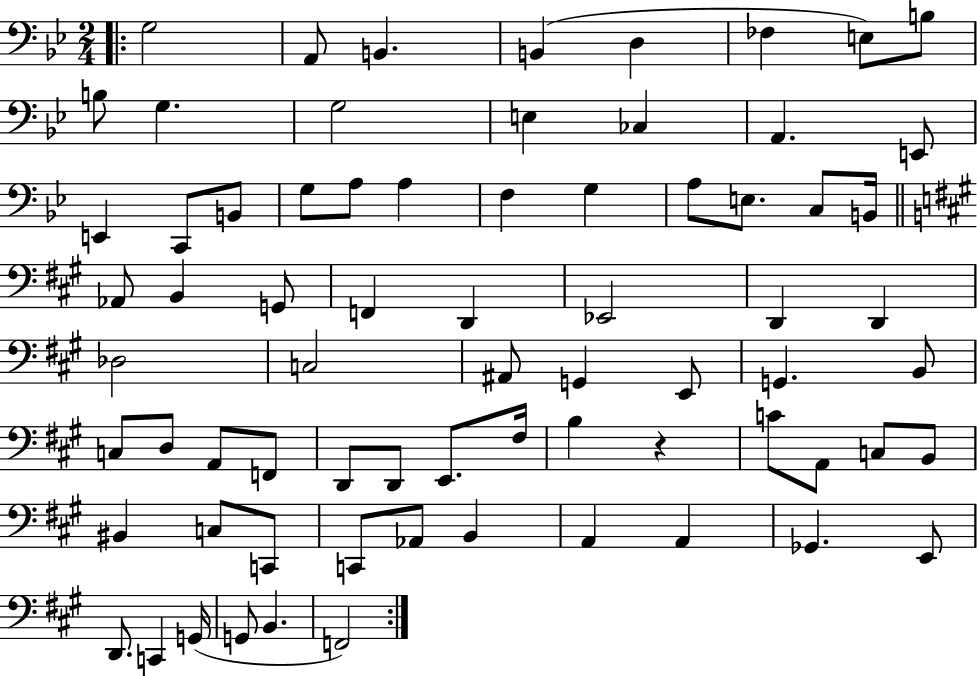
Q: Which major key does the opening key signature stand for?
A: Bb major